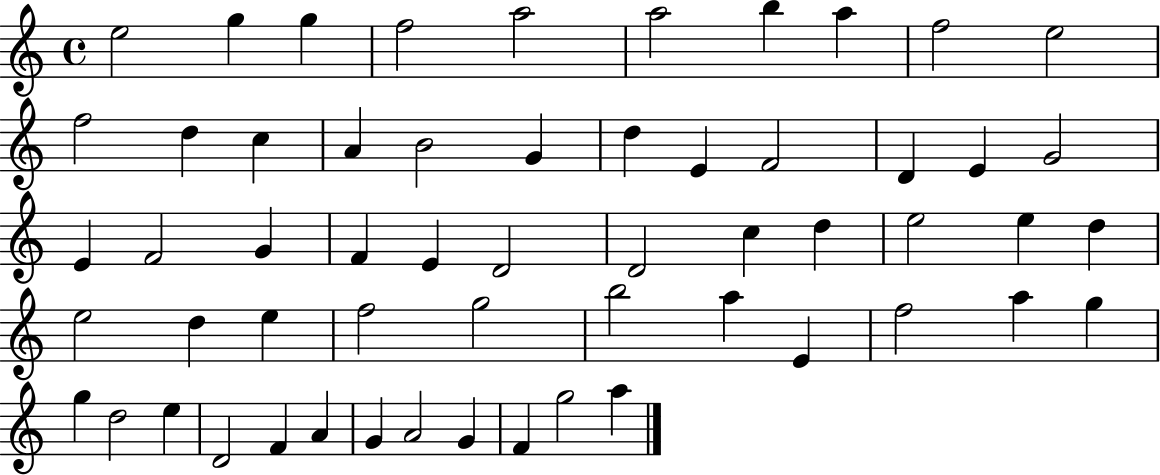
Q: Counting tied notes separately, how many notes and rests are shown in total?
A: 57